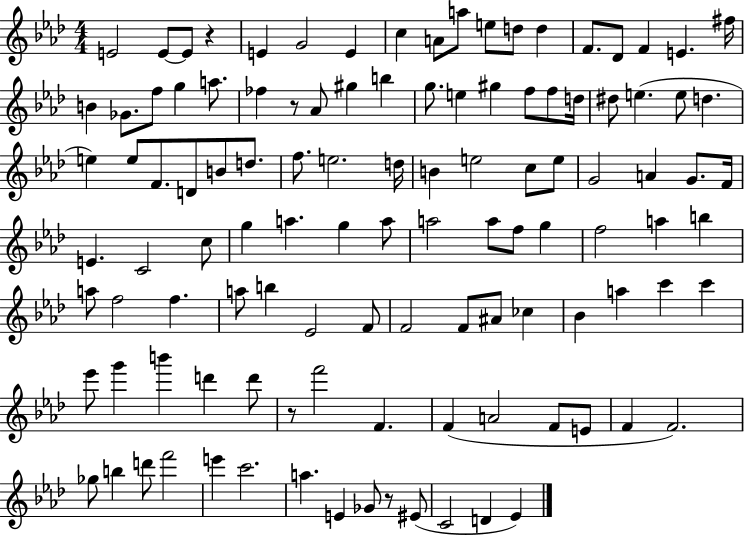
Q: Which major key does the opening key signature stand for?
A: Ab major